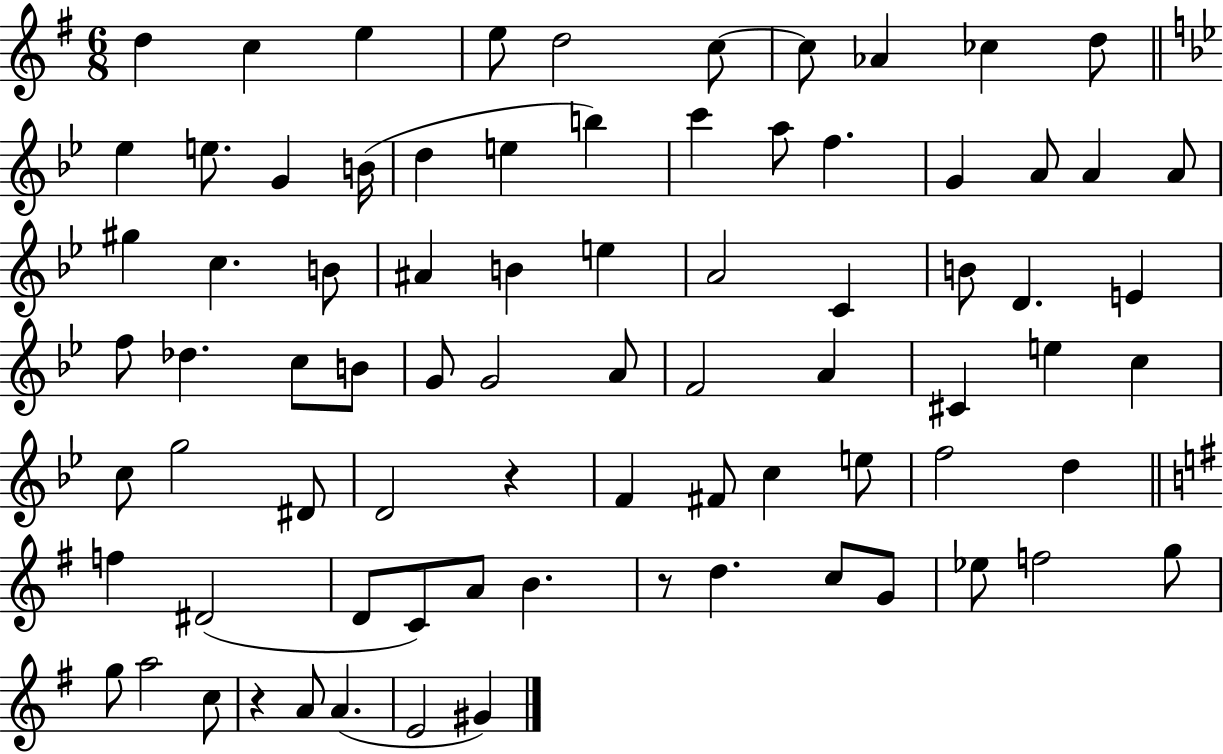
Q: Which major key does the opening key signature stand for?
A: G major